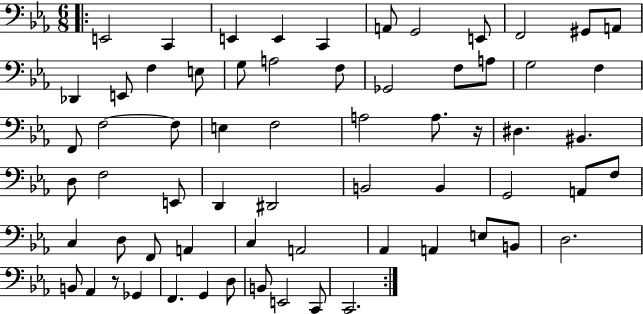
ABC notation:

X:1
T:
M:6/8
L:1/8
K:Eb clef=bass
|: =E,,4 C,,2 | =E,,2 =E,,2 C,,2 | =A,, G,,4 =E,, | F,,4 ^G,, =A,, |
_D,,2 =E,, F,2 =E, | G, =A,4 F, | _G,,4 F, =A, | G,4 F,2 |
F,, F,4- F, | =E,2 F,4 | =A,4 =A,3/2 z/2 | ^D,3 ^B,,3 |
D, F,4 =E,, | D,,2 ^D,,4 | =B,,4 =B,,2 | G,,4 =A,, F, |
C,2 D, F,, =A,,2 | C,2 =A,,4 | A,,2 =A,,2 =E, =B,, | D,6 |
=B,, A,,2 z _G,,2 | F,,3 G,,2 D, | =B,, =E,,4 C,, | C,,6 :|